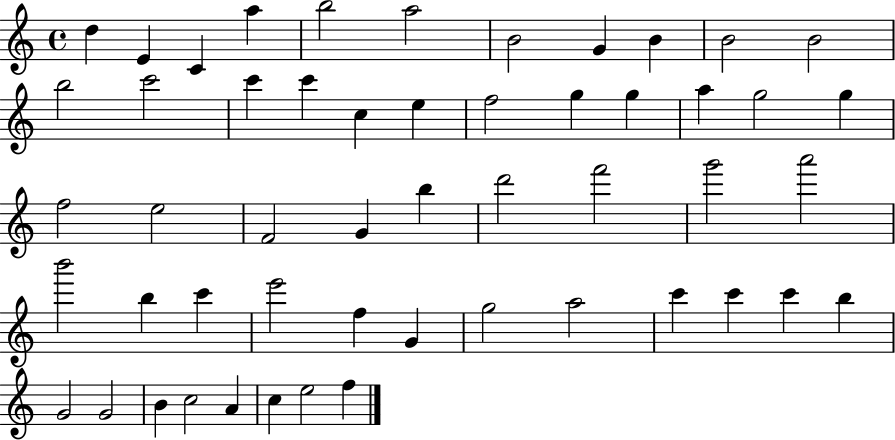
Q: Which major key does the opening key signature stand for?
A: C major